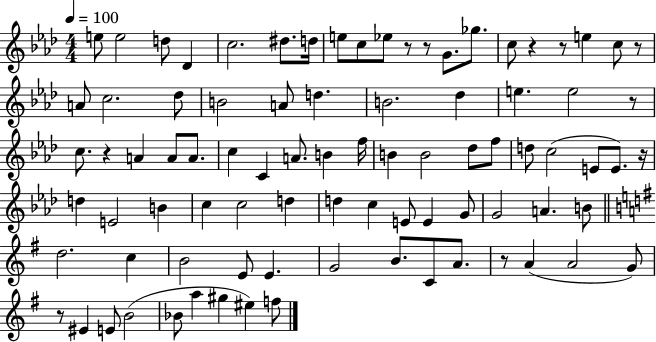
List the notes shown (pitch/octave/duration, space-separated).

E5/e E5/h D5/e Db4/q C5/h. D#5/e. D5/s E5/e C5/e Eb5/e R/e R/e G4/e. Gb5/e. C5/e R/q R/e E5/q C5/e R/e A4/e C5/h. Db5/e B4/h A4/e D5/q. B4/h. Db5/q E5/q. E5/h R/e C5/e. R/q A4/q A4/e A4/e. C5/q C4/q A4/e. B4/q F5/s B4/q B4/h Db5/e F5/e D5/e C5/h E4/e E4/e. R/s D5/q E4/h B4/q C5/q C5/h D5/q D5/q C5/q E4/e E4/q G4/e G4/h A4/q. B4/e D5/h. C5/q B4/h E4/e E4/q. G4/h B4/e. C4/e A4/e. R/e A4/q A4/h G4/e R/e E#4/q E4/e B4/h Bb4/e A5/q G#5/q E#5/q F5/e